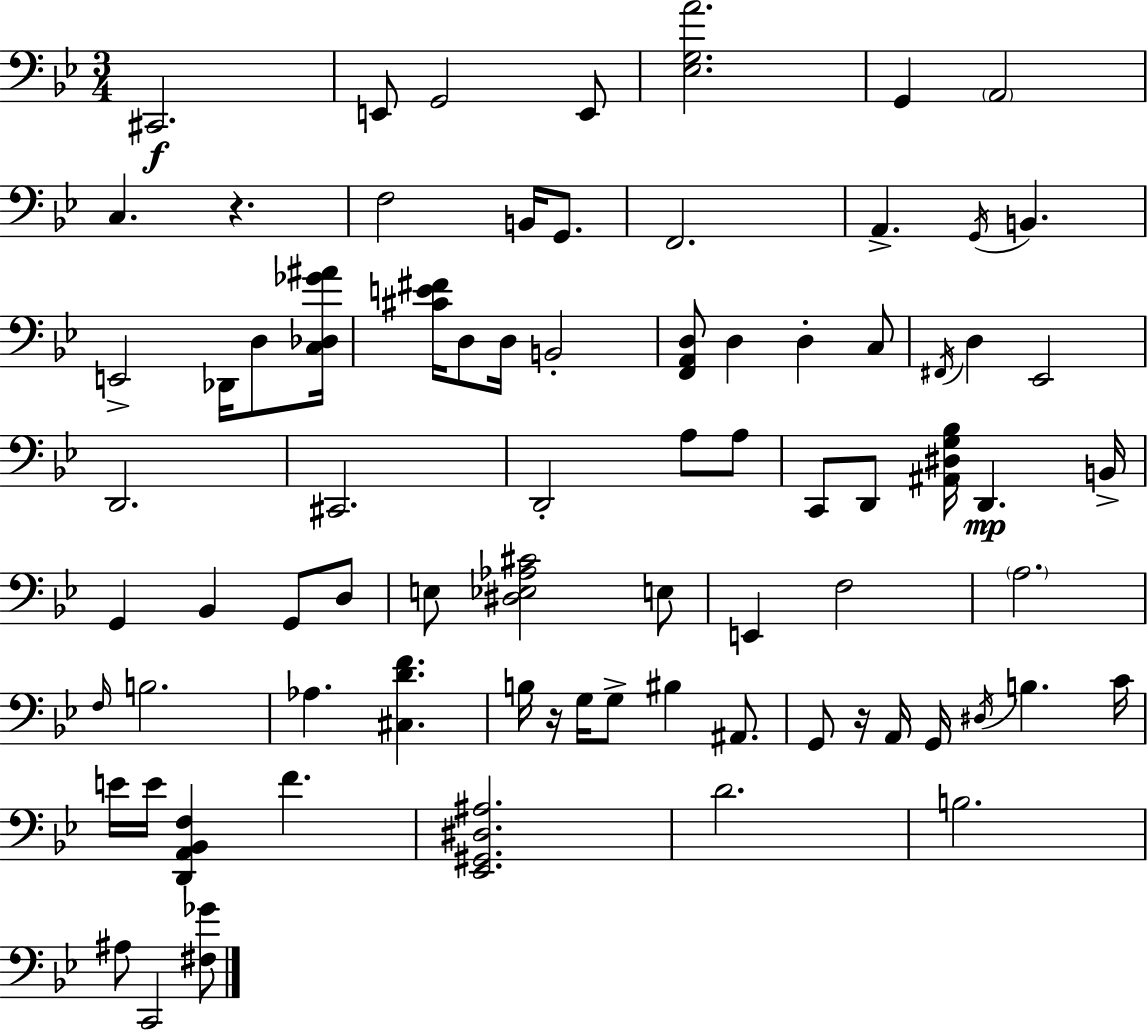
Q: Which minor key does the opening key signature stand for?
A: G minor